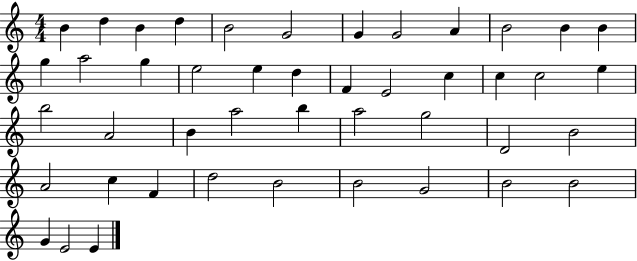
X:1
T:
M:4/4
L:1/8
K:C
B2 d2 B2 d2 | B4 G4 | G2 G4 A2 | B4 B2 B2 |
g2 a4 g2 | e4 e2 d2 | F2 E4 c2 | c2 c4 e2 |
b4 A4 | B2 a4 b2 | a4 g4 | D4 B4 |
A4 c2 F2 | d4 B4 | B4 G4 | B4 B4 |
G2 E4 E2 |]